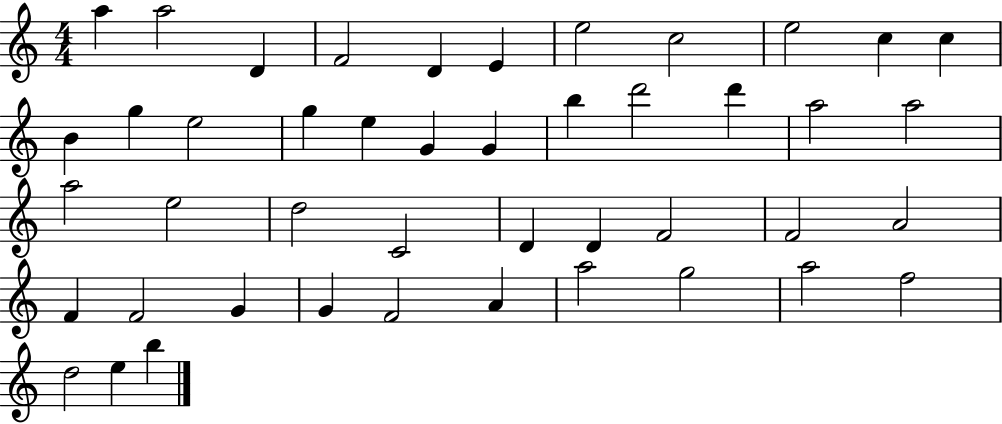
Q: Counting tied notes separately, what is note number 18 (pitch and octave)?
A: G4